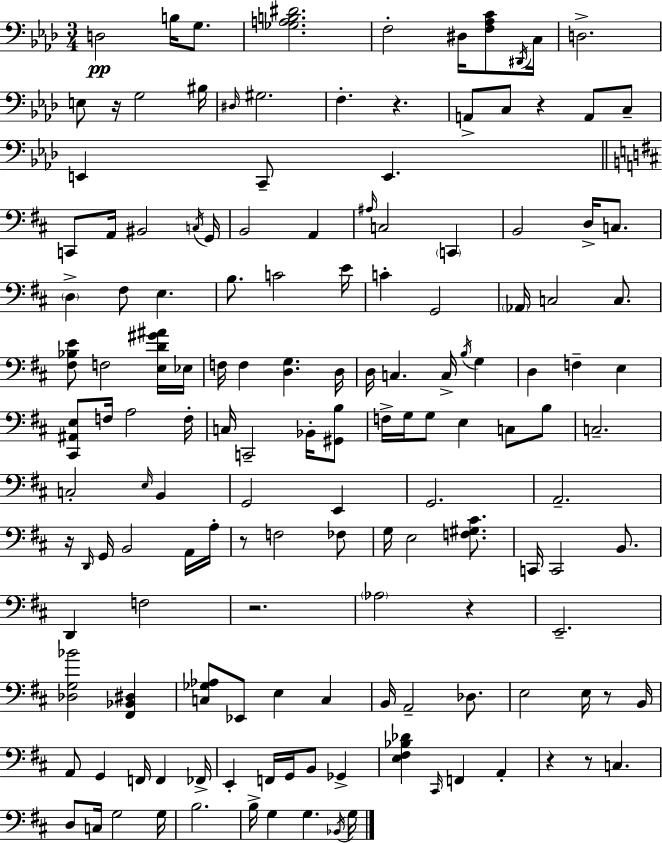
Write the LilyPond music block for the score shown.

{
  \clef bass
  \numericTimeSignature
  \time 3/4
  \key aes \major
  d2\pp b16 g8. | <ges a b dis'>2. | f2-. dis16 <f aes c'>8 \acciaccatura { dis,16 } c16 | d2.-> | \break e8 r16 g2 bis16 | \grace { dis16 } gis2. | f4.-. r4. | a,8-> c8 r4 a,8 c8-- | \break e,4 c,8-- e,4. | \bar "||" \break \key d \major c,8 a,16 bis,2 \acciaccatura { c16 } g,16 | b,2 a,4 | \grace { ais16 } c2 \parenthesize c,4 | b,2 d16-> c8. | \break \parenthesize d4-> fis8 e4. | b8. c'2 e'16 | c'4-. g,2 | \parenthesize aes,16 c2 c8. | \break <fis bes e'>8 f2 <e d' gis' ais'>16 ees16 | f16 f4 <d g>4. d16 | d16 c4. c16-> \acciaccatura { b16 } g4 | d4 f4-- e4 | \break <cis, ais, e>8 f16 a2 f16-. | c16 c,2-- bes,16-. <gis, b>8 | f16-> g16 g8 e4 c8 b8 | c2.-- | \break c2-. \grace { e16 } b,4 | g,2 e,4 | g,2. | a,2.-- | \break r16 \grace { d,16 } g,16 b,2 a,16 a16-. | r8 f2 fes8 | g16 e2 <f gis cis'>8. | c,16 c,2 b,8. | \break d,4 f2 | r2. | \parenthesize aes2 r4 | e,2.-- | \break <des g bes'>2 <fis, bes, dis>4 | <c ges aes>8 ees,8 e4 c4 | b,16 a,2-- des8. | e2 e16 r8 b,16 | \break a,8 g,4 f,16 f,4 fes,16-> | e,4-. f,16 g,16 b,8 ges,4-> | <e fis bes des'>4 \grace { cis,16 } f,4 a,4-. | r4 r8 c4. | \break d8 c16 g2 g16 | b2. | b16-> g4 g4. \acciaccatura { bes,16 } g16 | \bar "|."
}